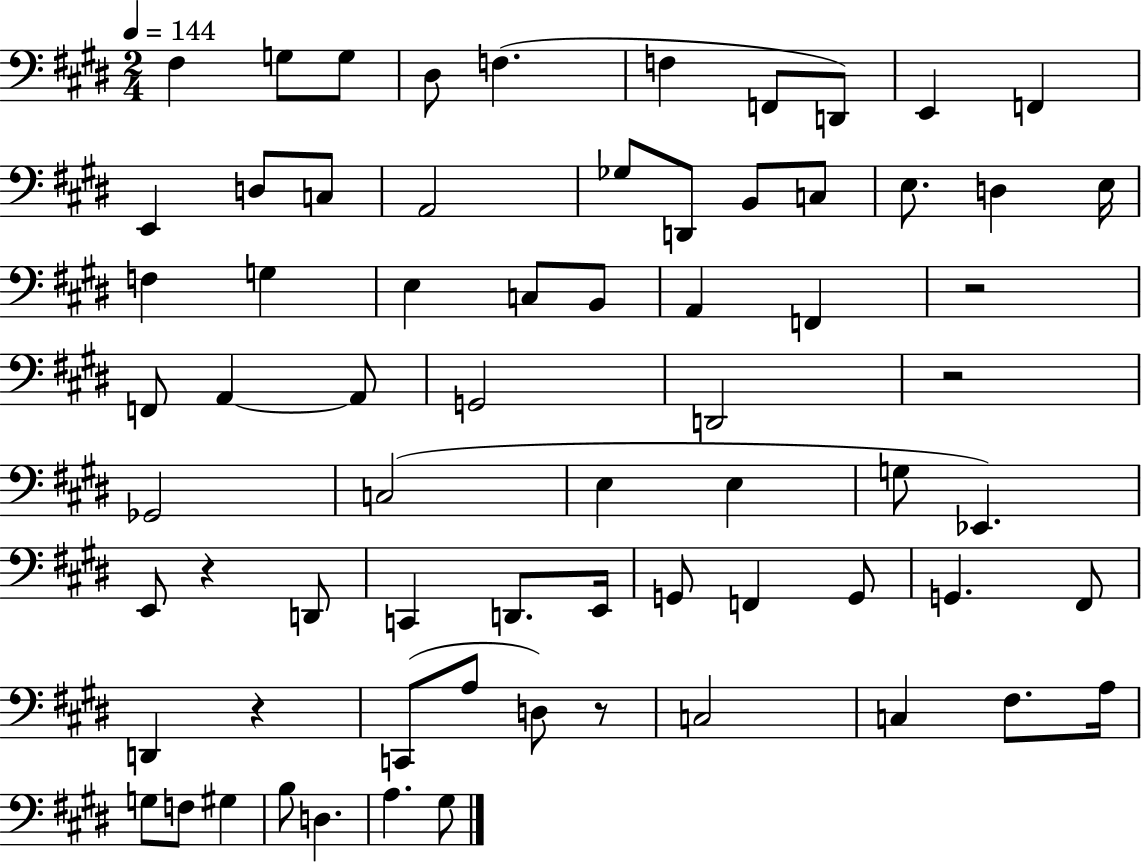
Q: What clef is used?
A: bass